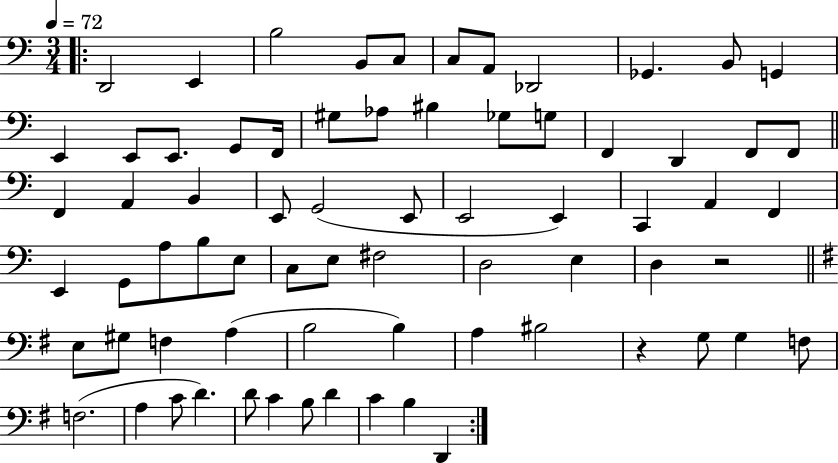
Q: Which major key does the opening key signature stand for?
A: C major